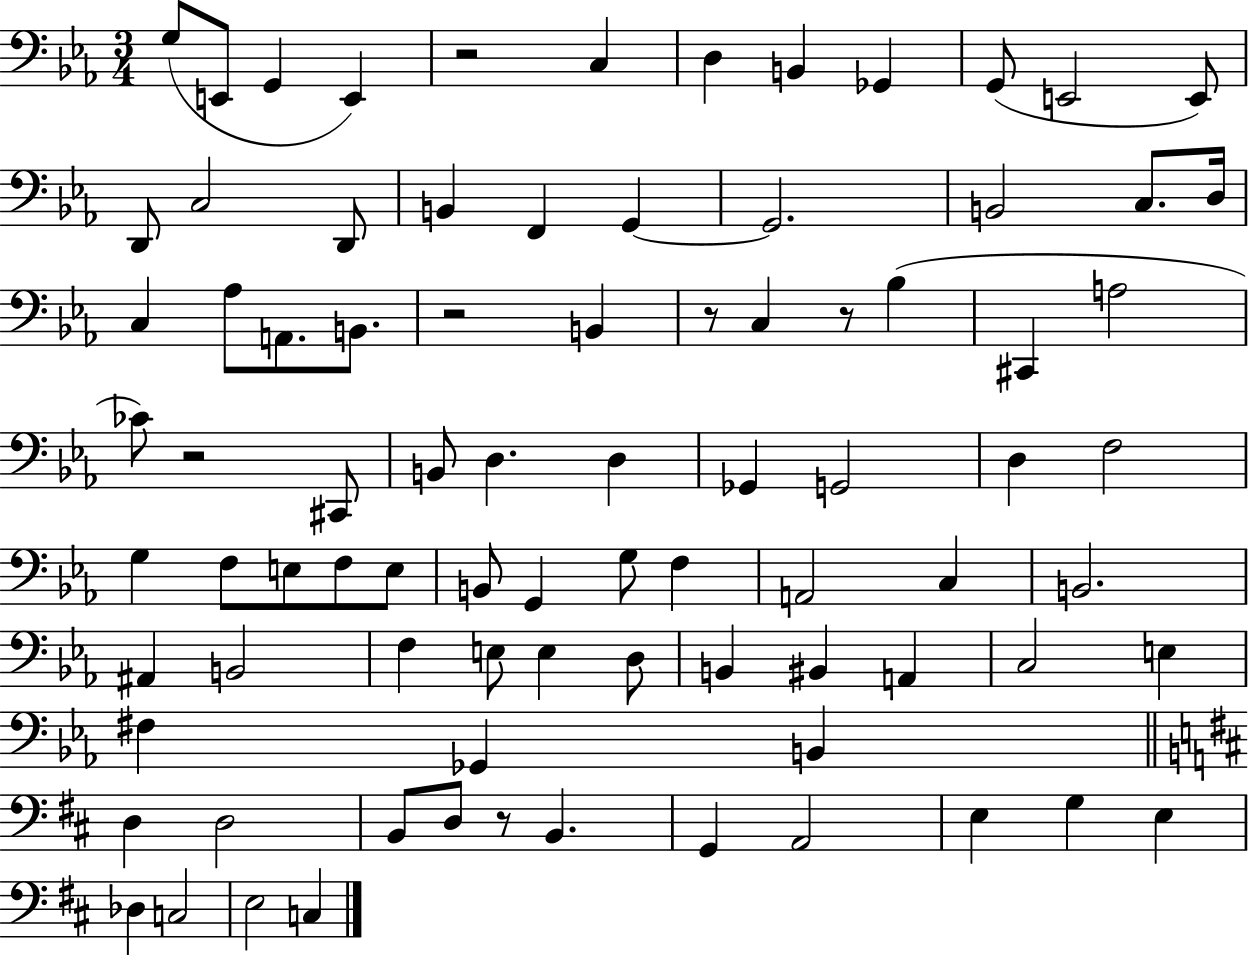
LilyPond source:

{
  \clef bass
  \numericTimeSignature
  \time 3/4
  \key ees \major
  g8( e,8 g,4 e,4) | r2 c4 | d4 b,4 ges,4 | g,8( e,2 e,8) | \break d,8 c2 d,8 | b,4 f,4 g,4~ | g,2. | b,2 c8. d16 | \break c4 aes8 a,8. b,8. | r2 b,4 | r8 c4 r8 bes4( | cis,4 a2 | \break ces'8) r2 cis,8 | b,8 d4. d4 | ges,4 g,2 | d4 f2 | \break g4 f8 e8 f8 e8 | b,8 g,4 g8 f4 | a,2 c4 | b,2. | \break ais,4 b,2 | f4 e8 e4 d8 | b,4 bis,4 a,4 | c2 e4 | \break fis4 ges,4 b,4 | \bar "||" \break \key d \major d4 d2 | b,8 d8 r8 b,4. | g,4 a,2 | e4 g4 e4 | \break des4 c2 | e2 c4 | \bar "|."
}